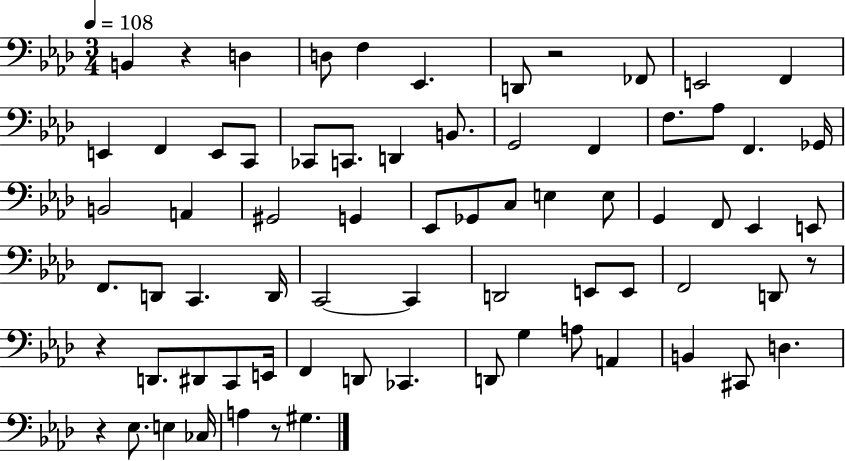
X:1
T:
M:3/4
L:1/8
Q:1/4=108
K:Ab clef=bass
=B,,2 z2 =D,2 | =D, F,2 E,,3 | =D,, z4 _F,, | =E,,4 F,,2 |
=E,,2 F,,2 =E,, C,, | _C,, =C,,3/2 =D,,2 =B,,3/2 | G,,4 F,,2 | F,3/2 A, F,,3 _G,,/2 |
=B,,4 =A,,2 | ^G,,4 =G,,2 | E,, _G,, C, =E,2 =E, | G,,2 F,, E,,2 =E,, |
F,,3/2 =D,, C,,3 =D,,/2 | C,,4- C,,2 | =D,,4 =E,, =E,, | F,,4 =D,, z |
z2 =D,,3/2 ^D,, C,, =E,,/2 | F,,2 =D,, _C,,3 | =D,, G,2 =A, =A,,2 | =B,,2 ^C,, =D,3 |
z2 E,3/2 =E,2 _C,/2 | =A,2 z ^G,3 |]